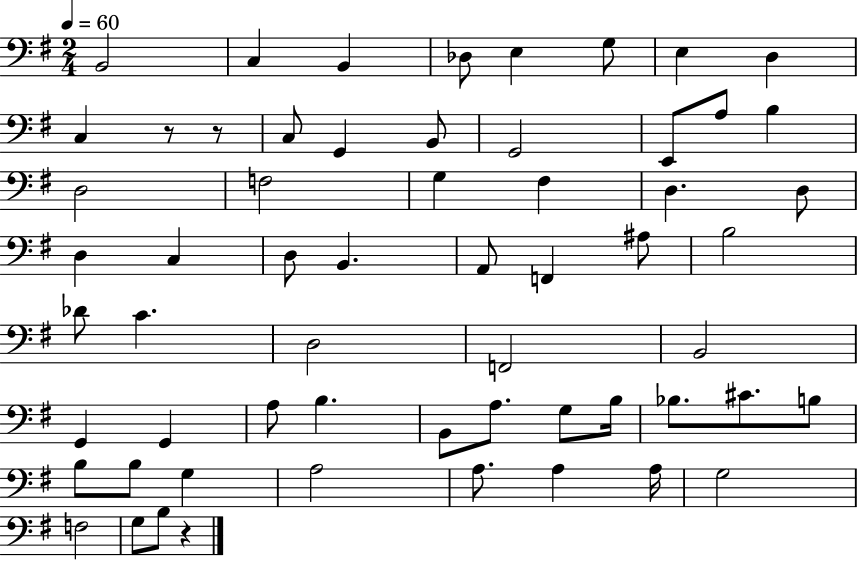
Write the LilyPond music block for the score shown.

{
  \clef bass
  \numericTimeSignature
  \time 2/4
  \key g \major
  \tempo 4 = 60
  b,2 | c4 b,4 | des8 e4 g8 | e4 d4 | \break c4 r8 r8 | c8 g,4 b,8 | g,2 | e,8 a8 b4 | \break d2 | f2 | g4 fis4 | d4. d8 | \break d4 c4 | d8 b,4. | a,8 f,4 ais8 | b2 | \break des'8 c'4. | d2 | f,2 | b,2 | \break g,4 g,4 | a8 b4. | b,8 a8. g8 b16 | bes8. cis'8. b8 | \break b8 b8 g4 | a2 | a8. a4 a16 | g2 | \break f2 | g8 b8 r4 | \bar "|."
}